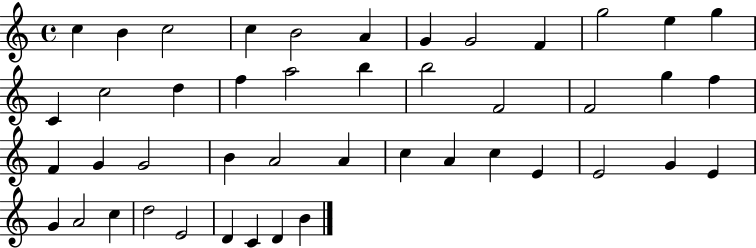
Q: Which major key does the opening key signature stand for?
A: C major